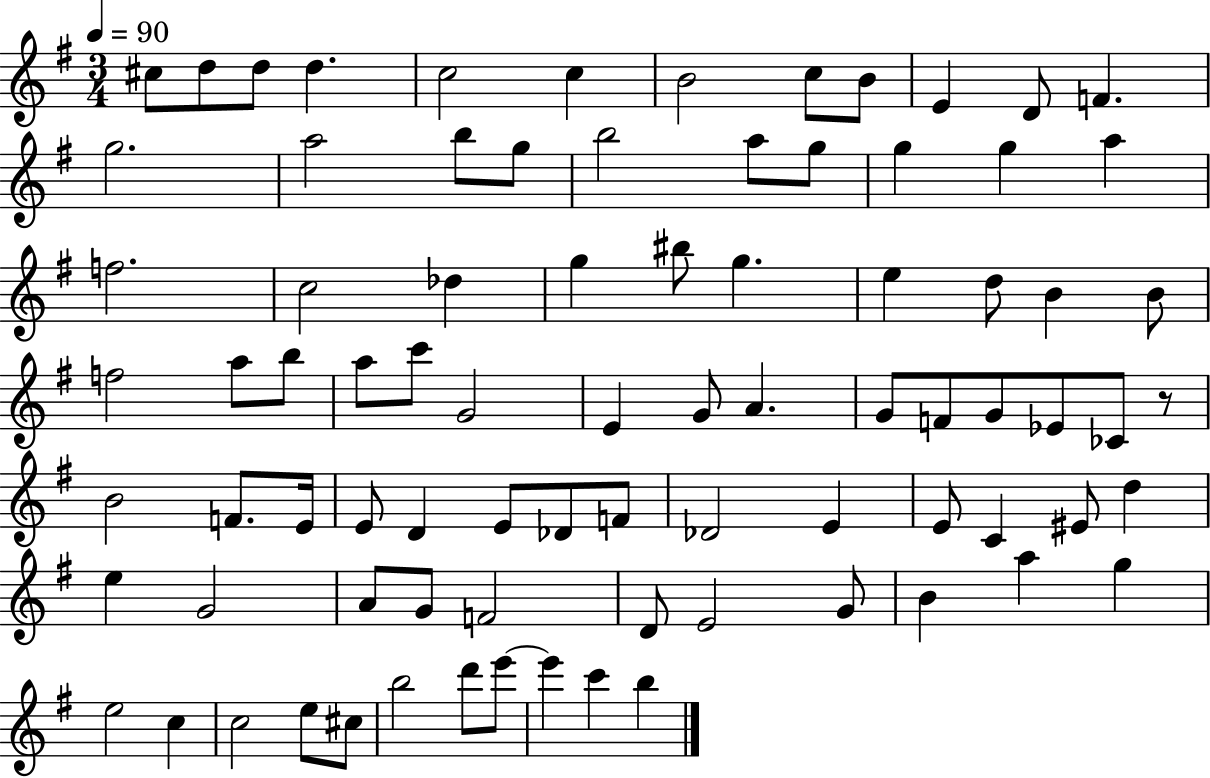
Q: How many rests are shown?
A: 1